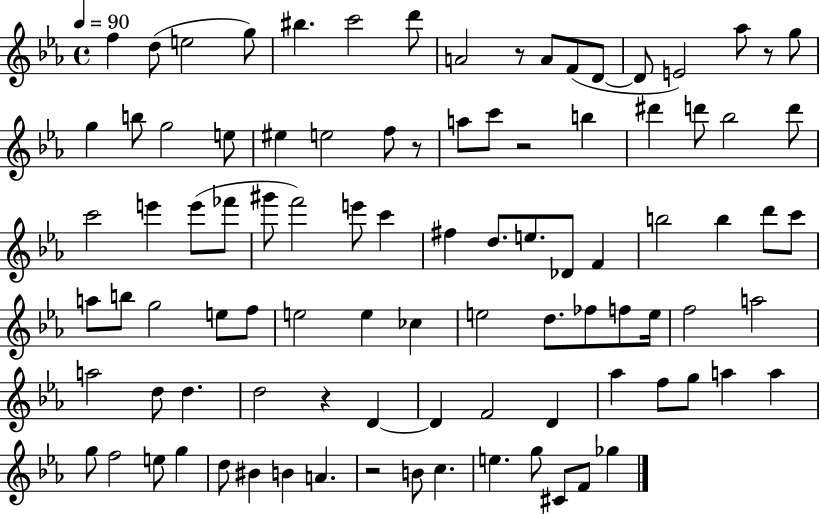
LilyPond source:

{
  \clef treble
  \time 4/4
  \defaultTimeSignature
  \key ees \major
  \tempo 4 = 90
  f''4 d''8( e''2 g''8) | bis''4. c'''2 d'''8 | a'2 r8 a'8 f'8( d'8~ | d'8 e'2) aes''8 r8 g''8 | \break g''4 b''8 g''2 e''8 | eis''4 e''2 f''8 r8 | a''8 c'''8 r2 b''4 | dis'''4 d'''8 bes''2 d'''8 | \break c'''2 e'''4 e'''8( fes'''8 | gis'''8 f'''2) e'''8 c'''4 | fis''4 d''8. e''8. des'8 f'4 | b''2 b''4 d'''8 c'''8 | \break a''8 b''8 g''2 e''8 f''8 | e''2 e''4 ces''4 | e''2 d''8. fes''8 f''8 e''16 | f''2 a''2 | \break a''2 d''8 d''4. | d''2 r4 d'4~ | d'4 f'2 d'4 | aes''4 f''8 g''8 a''4 a''4 | \break g''8 f''2 e''8 g''4 | d''8 bis'4 b'4 a'4. | r2 b'8 c''4. | e''4. g''8 cis'8 f'8 ges''4 | \break \bar "|."
}